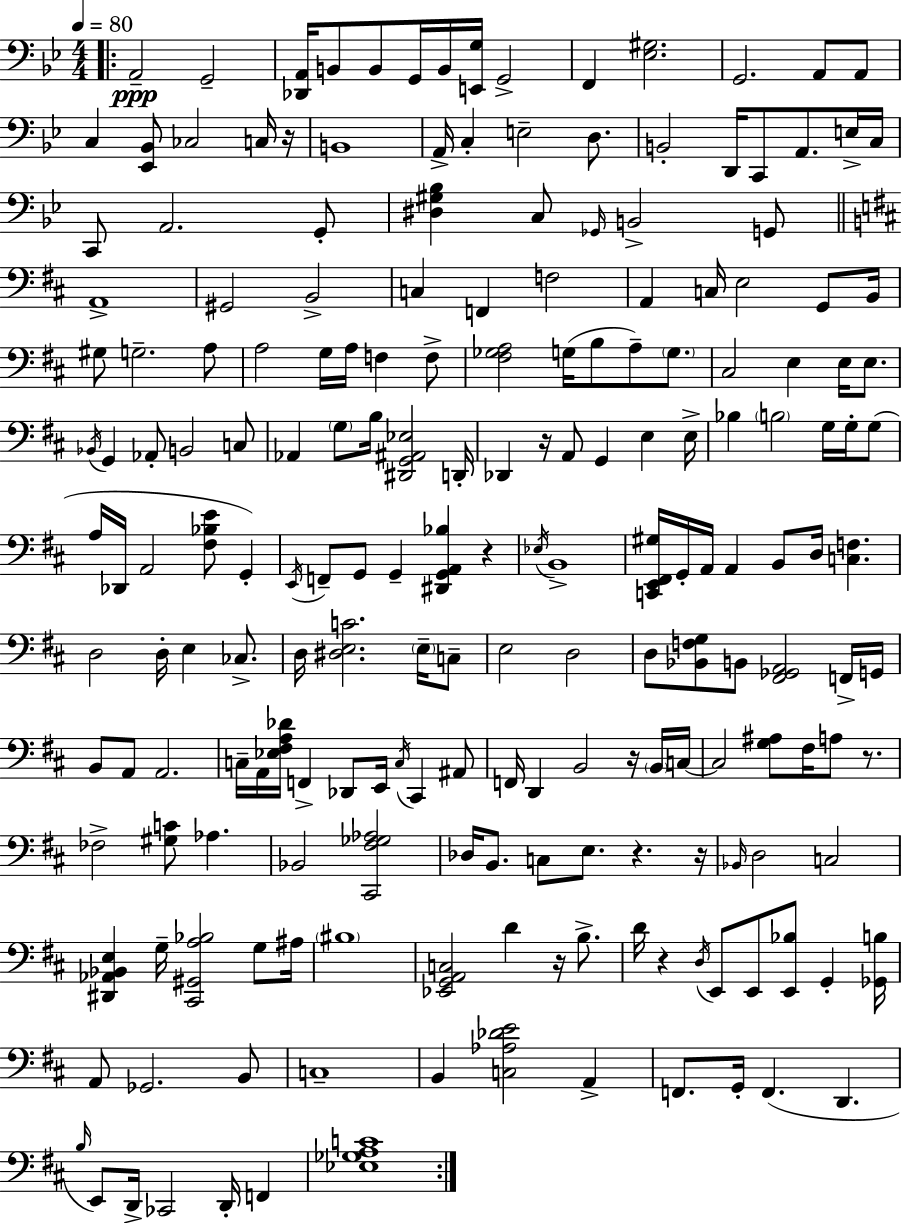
X:1
T:
M:4/4
L:1/8
Q:1/4=80
K:Bb clef=bass
|: !ppp!!tenuto!A,,4 !tenuto!G,,4 | [_D,,A,,]/2 =B,, =B,, G,,/2 =B,,/2 [=E,,G,]/2 !accent!G,,4 | F,,2 [E,^G,]6 | G,,6 A,, A,, |
C,2 [E,,B,,] _C,4 =C,/2 z/2 | =B,,8 | !accent!A,,/2 .C,2 !tenuto!=E,4 D,3/2 | .=B,,4 D,,/2 C,, A,,3/2 !accent!=E,/2 C,/2 |
C,, A,,6 .G,, | [^D,^G,B,]2 C, {_G,,/2} !accent!=B,,4 =G,, ||
K:Bm clef=bass
!accent!A,,8 | ^G,,4 !accent!B,,4 | =C,2 =F,,2 =F,4 | A,,2 =C,/2 E,4 G,, B,,/2 |
^G, !tenuto!=G,6 A, | A,4 G,/2 A,/2 =F,2 !accent!=F, | [F,_G,A,]4 (=G,/2 B, !tenuto!A,) =G,3/2 | C,4 E,2 E,/2 E,3/2 |
{/_B,,/2} G,,2 ._A,, =B,,4 =C, | _A,,2 G, B,/2 [^D,,G,,^A,,_E,]4 .=D,,/2 | _D,,2 z/2 A,, G,,2 E,2 !accent!E,/2 | _B,2 =B,4 G,/2 .G,/2 (G, |
A,/2 _D,,/2 A,,4 [F,_B,E] .G,,2) | {/E,,/2} !tenuto!=F,, G,, !tenuto!G,,2 [^D,,G,,A,,_B,]2 z2 | {/_E,/2} !accent!B,,8 | [=C,,E,,F,,^G,]/2 .=G,,/2 A,,/2 A,,2 B,, D,/2 [=C,=F,]3 |
D,4 .D,/2 E,2 !accent!_C,3/2 | D,/2 [^D,E,=C]6 !tenuto!E,/2 !tenuto!=C, | E,4 D,4 | D, [_B,,=F,G,] =B,, [^F,,_G,,A,,]4 !accent!=F,,/2 =G,,/2 |
B,, A,, A,,6 | !tenuto!=C,/2 A,,/2 [_E,F,A,_D]/2 !accent!=F,,2 _D,, =E,,/2 {/=C,/2} ^C,,2 ^A,, | =F,,/2 D,,2 B,,4 z/2 B,,/2 =C,/2- | =C,4 [G,^A,] F,/2 =A, z3/2 |
!accent!_F,4 [^G,=C] _A,3 | _B,,4 [C,,F,_G,_A,]4 | _D,/2 B,,3/2 =C, E,3/2 z3 z/2 | {_B,,/2} D,4 =C,4 |
[^D,,_A,,_B,,E,]2 !tenuto!G,/2 [C,,^G,,=A,_B,]4 =G, ^A,/2 | ^B,8 | [_E,,G,,A,,=C,]4 D2 z/2 !accent!B,3/2 | D/2 z2 {/D,/2} E,, E,, [E,,_B,] .G,,2 [_G,,=B,]/2 |
A,, _G,,6 B,, | !tenuto!=C,8 | B,,2 [=C,_A,_DE]4 !accent!=A,,2 | =F,,3/2 .G,,/2 (=F,,3 D,,3 |
{B,/2} E,,) !accent!D,,/2 _C,,4 .D,,/2 =F,,2 | [_E,_G,A,=C]8 :|